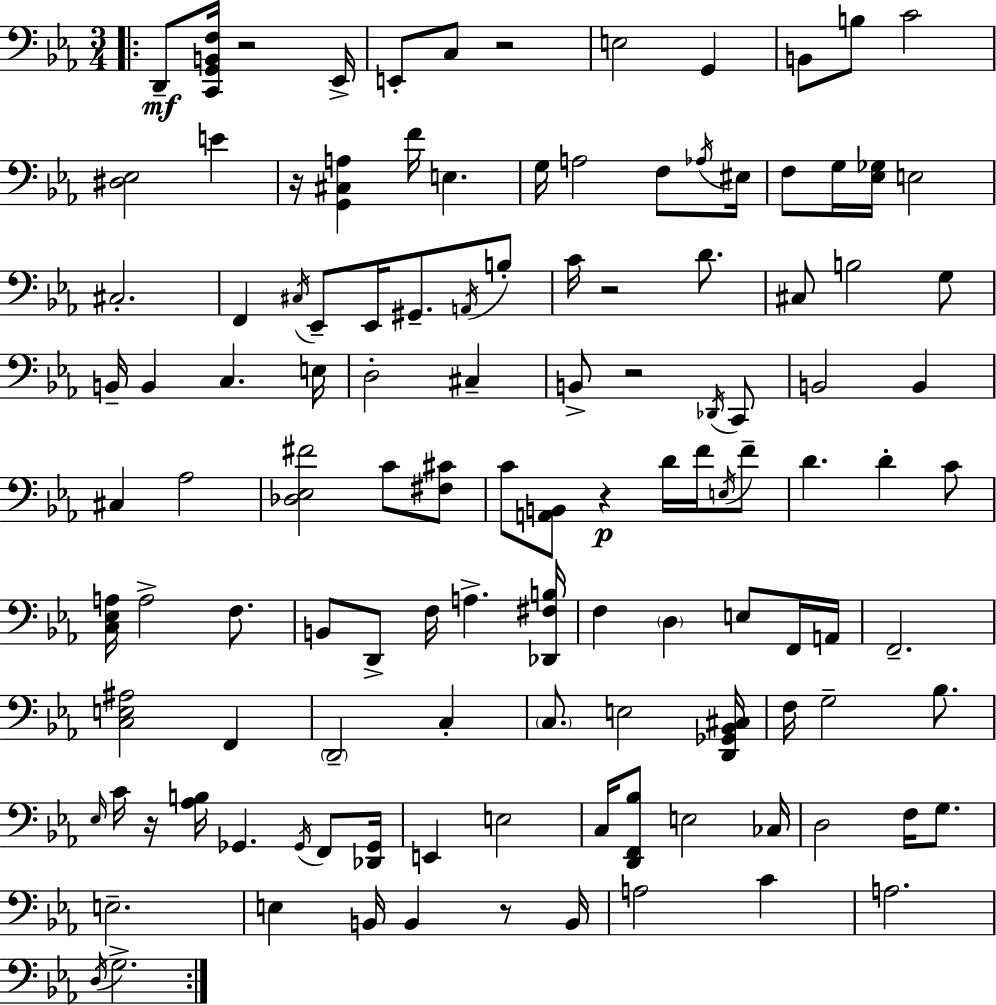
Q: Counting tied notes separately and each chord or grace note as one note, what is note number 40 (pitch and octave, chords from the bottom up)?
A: C3